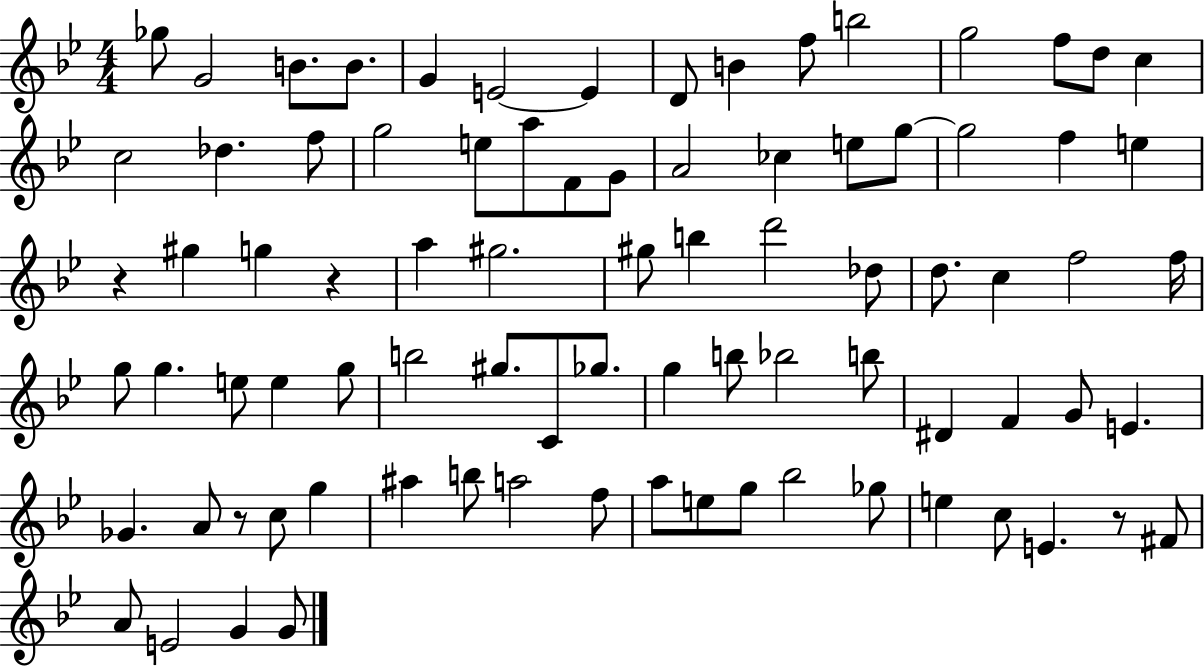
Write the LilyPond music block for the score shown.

{
  \clef treble
  \numericTimeSignature
  \time 4/4
  \key bes \major
  ges''8 g'2 b'8. b'8. | g'4 e'2~ e'4 | d'8 b'4 f''8 b''2 | g''2 f''8 d''8 c''4 | \break c''2 des''4. f''8 | g''2 e''8 a''8 f'8 g'8 | a'2 ces''4 e''8 g''8~ | g''2 f''4 e''4 | \break r4 gis''4 g''4 r4 | a''4 gis''2. | gis''8 b''4 d'''2 des''8 | d''8. c''4 f''2 f''16 | \break g''8 g''4. e''8 e''4 g''8 | b''2 gis''8. c'8 ges''8. | g''4 b''8 bes''2 b''8 | dis'4 f'4 g'8 e'4. | \break ges'4. a'8 r8 c''8 g''4 | ais''4 b''8 a''2 f''8 | a''8 e''8 g''8 bes''2 ges''8 | e''4 c''8 e'4. r8 fis'8 | \break a'8 e'2 g'4 g'8 | \bar "|."
}